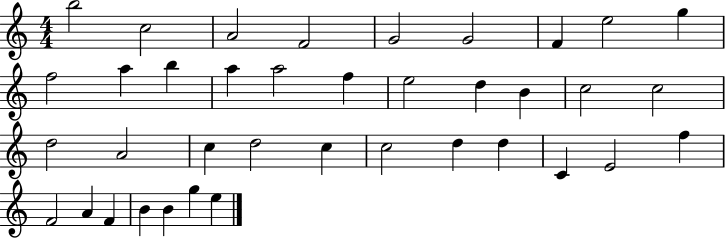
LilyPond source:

{
  \clef treble
  \numericTimeSignature
  \time 4/4
  \key c \major
  b''2 c''2 | a'2 f'2 | g'2 g'2 | f'4 e''2 g''4 | \break f''2 a''4 b''4 | a''4 a''2 f''4 | e''2 d''4 b'4 | c''2 c''2 | \break d''2 a'2 | c''4 d''2 c''4 | c''2 d''4 d''4 | c'4 e'2 f''4 | \break f'2 a'4 f'4 | b'4 b'4 g''4 e''4 | \bar "|."
}